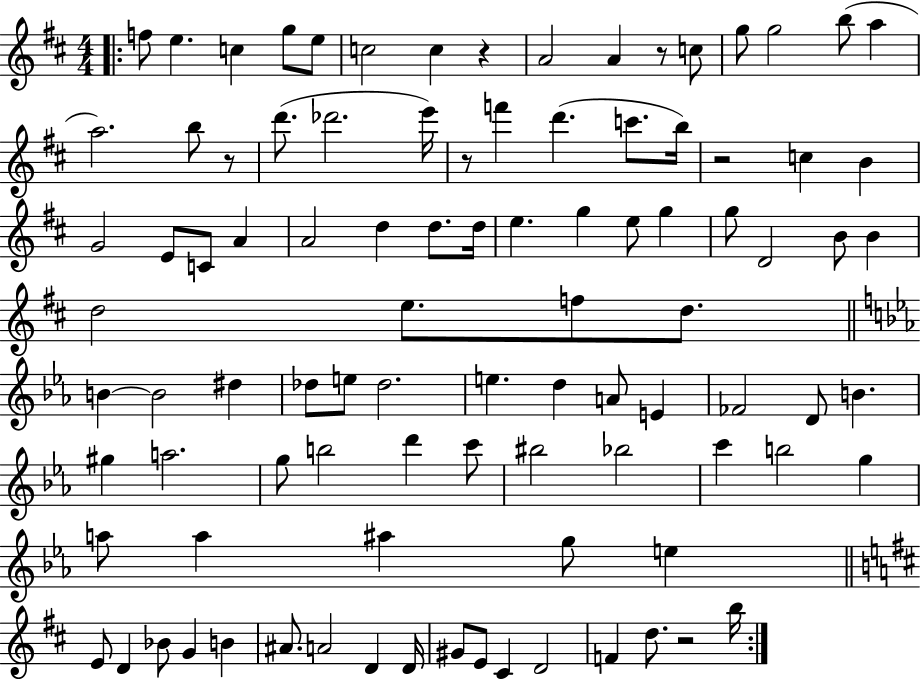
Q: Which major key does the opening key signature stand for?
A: D major